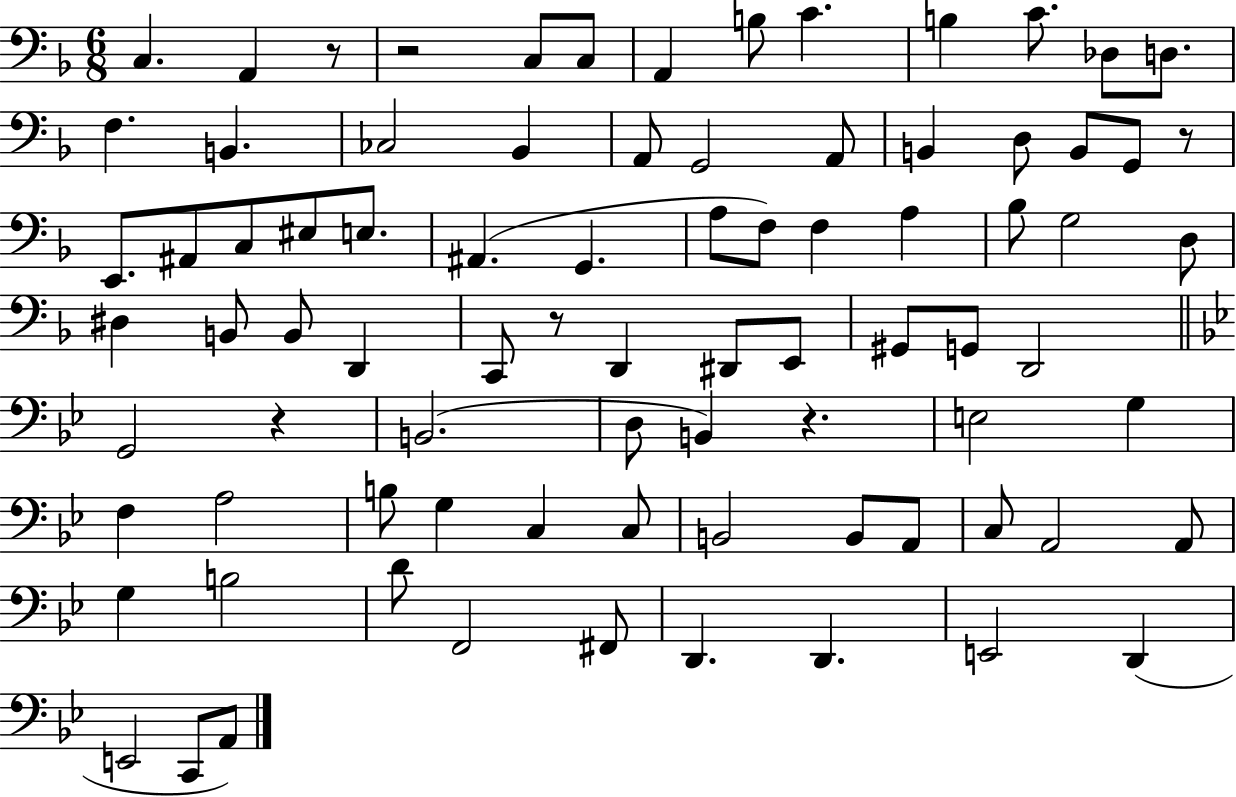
X:1
T:
M:6/8
L:1/8
K:F clef=bass
C,3 A,,2 z | z4 C, C, | A,,2 =B, C3 | =B,2 C3/2 _D, =D,3/2 |
F,3 =B,,3 | _C,4 B,,2 | A,, G,,4 A,, | =B,,2 D, =B,, G,, z |
E,,3/2 ^A,, C, ^E, =E,3/2 | (^A,,3 G,,3 | A, F,) F,2 A,2 | B, G,4 D, |
^D,2 =B,, =B,, =D,,2 | C,, z D,,2 ^D,, E,, | ^G,, =G,, D,,4 ||
K:Gm clef=bass
G,,4 z2 | (=B,,6 | D, =B,,2) z3 | =E,4 G,2 |
F,2 A,4 | =B, G,2 C,2 C, | =B,,4 =B,, A,, | C, A,,4 A,, |
G,2 =B,4 | D F,,4 ^F,, | D,,3 D,,3 | =E,,4 (D,,2 |
=E,,4 C,, A,,) |]